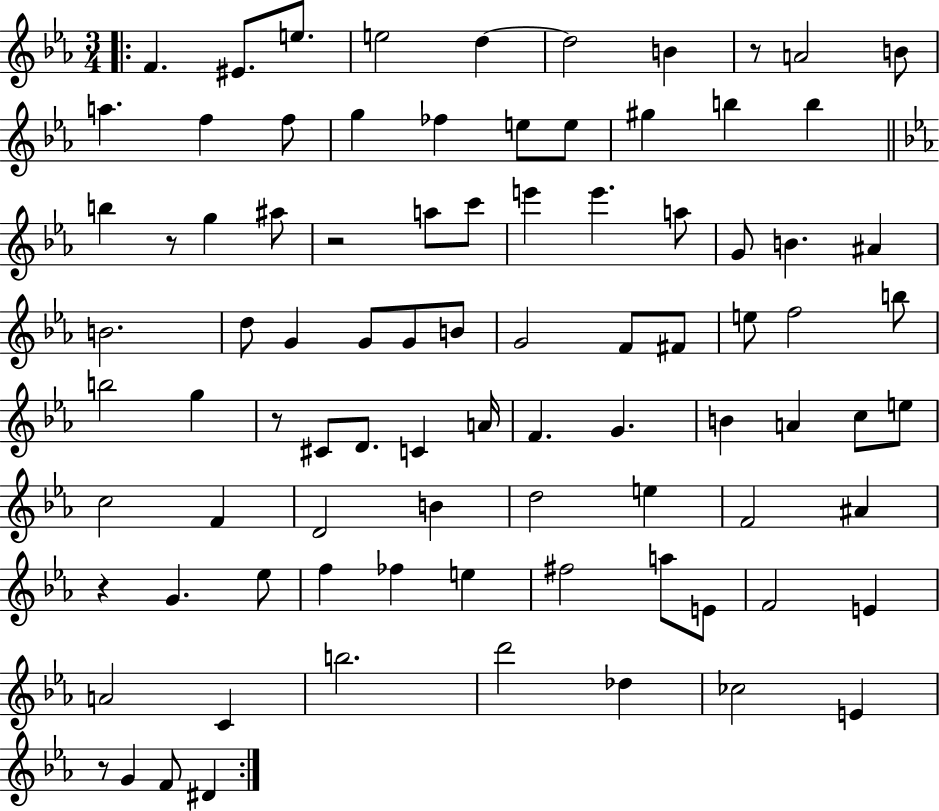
{
  \clef treble
  \numericTimeSignature
  \time 3/4
  \key ees \major
  \repeat volta 2 { \bar ".|:" f'4. eis'8. e''8. | e''2 d''4~ | d''2 b'4 | r8 a'2 b'8 | \break a''4. f''4 f''8 | g''4 fes''4 e''8 e''8 | gis''4 b''4 b''4 | \bar "||" \break \key ees \major b''4 r8 g''4 ais''8 | r2 a''8 c'''8 | e'''4 e'''4. a''8 | g'8 b'4. ais'4 | \break b'2. | d''8 g'4 g'8 g'8 b'8 | g'2 f'8 fis'8 | e''8 f''2 b''8 | \break b''2 g''4 | r8 cis'8 d'8. c'4 a'16 | f'4. g'4. | b'4 a'4 c''8 e''8 | \break c''2 f'4 | d'2 b'4 | d''2 e''4 | f'2 ais'4 | \break r4 g'4. ees''8 | f''4 fes''4 e''4 | fis''2 a''8 e'8 | f'2 e'4 | \break a'2 c'4 | b''2. | d'''2 des''4 | ces''2 e'4 | \break r8 g'4 f'8 dis'4 | }
}